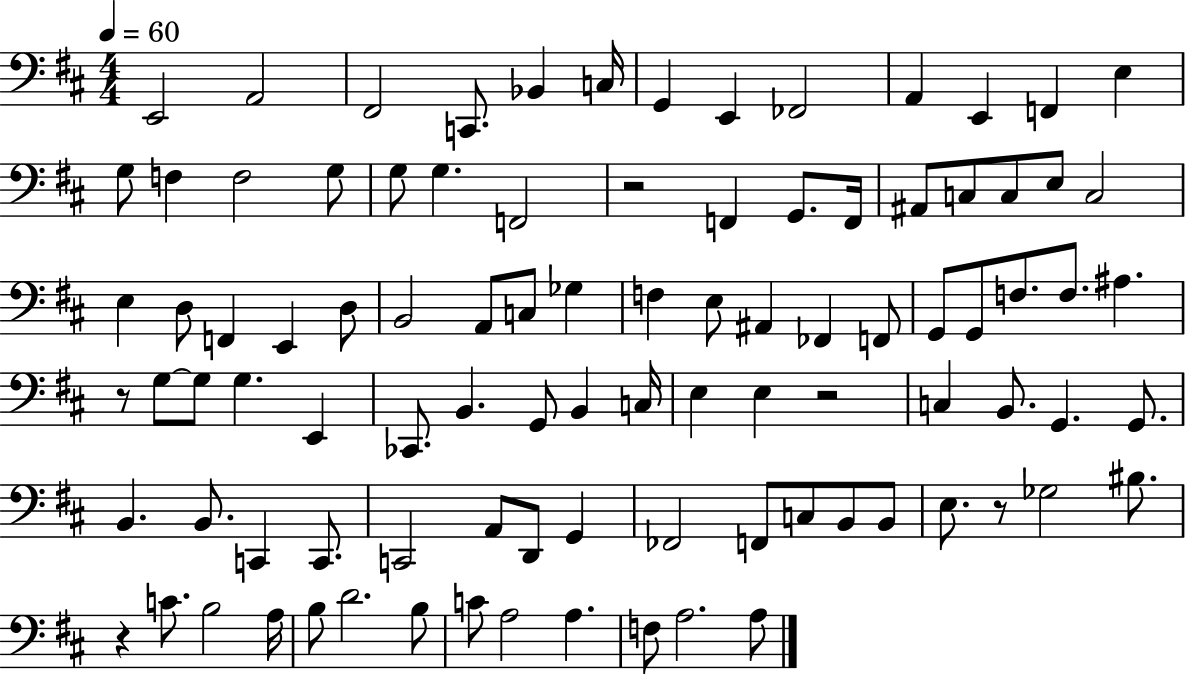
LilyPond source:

{
  \clef bass
  \numericTimeSignature
  \time 4/4
  \key d \major
  \tempo 4 = 60
  e,2 a,2 | fis,2 c,8. bes,4 c16 | g,4 e,4 fes,2 | a,4 e,4 f,4 e4 | \break g8 f4 f2 g8 | g8 g4. f,2 | r2 f,4 g,8. f,16 | ais,8 c8 c8 e8 c2 | \break e4 d8 f,4 e,4 d8 | b,2 a,8 c8 ges4 | f4 e8 ais,4 fes,4 f,8 | g,8 g,8 f8. f8. ais4. | \break r8 g8~ g8 g4. e,4 | ces,8. b,4. g,8 b,4 c16 | e4 e4 r2 | c4 b,8. g,4. g,8. | \break b,4. b,8. c,4 c,8. | c,2 a,8 d,8 g,4 | fes,2 f,8 c8 b,8 b,8 | e8. r8 ges2 bis8. | \break r4 c'8. b2 a16 | b8 d'2. b8 | c'8 a2 a4. | f8 a2. a8 | \break \bar "|."
}